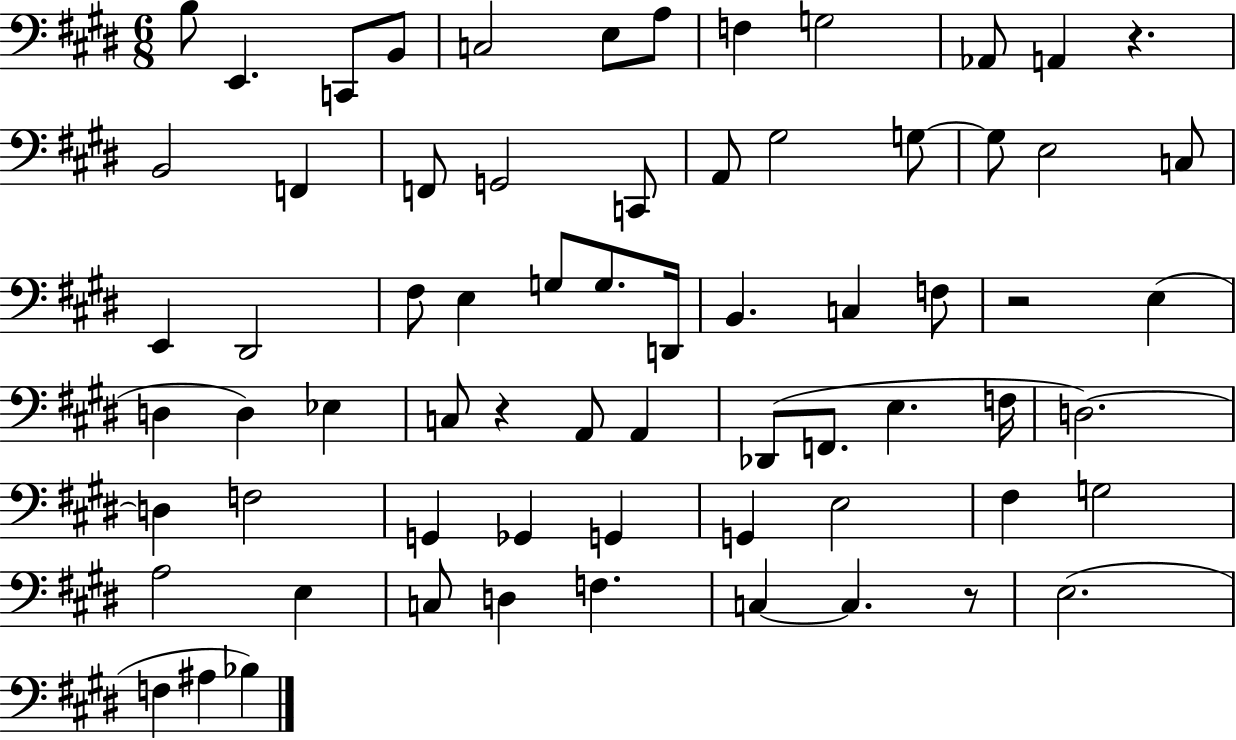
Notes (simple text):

B3/e E2/q. C2/e B2/e C3/h E3/e A3/e F3/q G3/h Ab2/e A2/q R/q. B2/h F2/q F2/e G2/h C2/e A2/e G#3/h G3/e G3/e E3/h C3/e E2/q D#2/h F#3/e E3/q G3/e G3/e. D2/s B2/q. C3/q F3/e R/h E3/q D3/q D3/q Eb3/q C3/e R/q A2/e A2/q Db2/e F2/e. E3/q. F3/s D3/h. D3/q F3/h G2/q Gb2/q G2/q G2/q E3/h F#3/q G3/h A3/h E3/q C3/e D3/q F3/q. C3/q C3/q. R/e E3/h. F3/q A#3/q Bb3/q